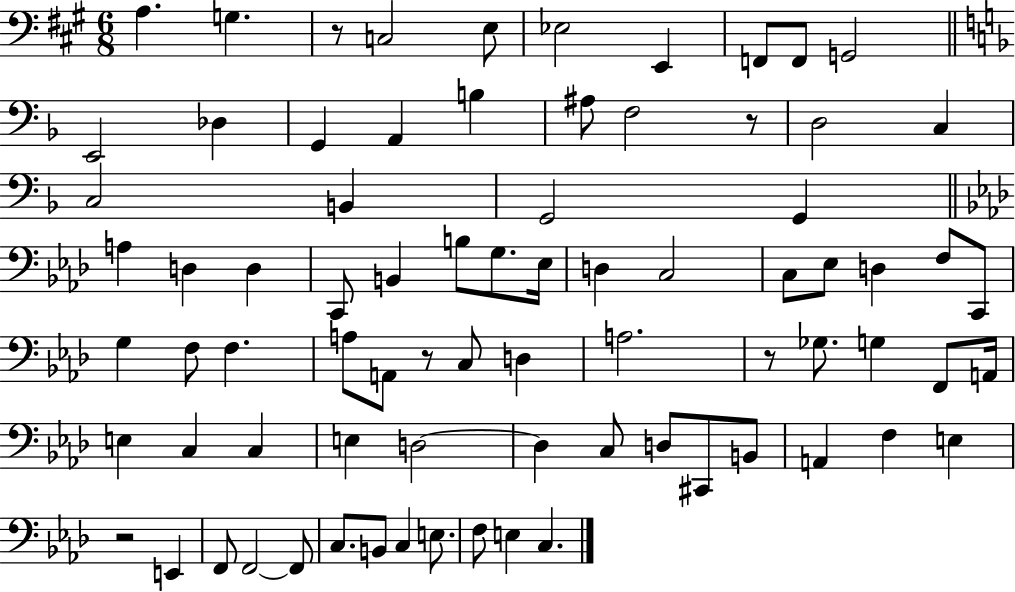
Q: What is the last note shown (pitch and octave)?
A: C3